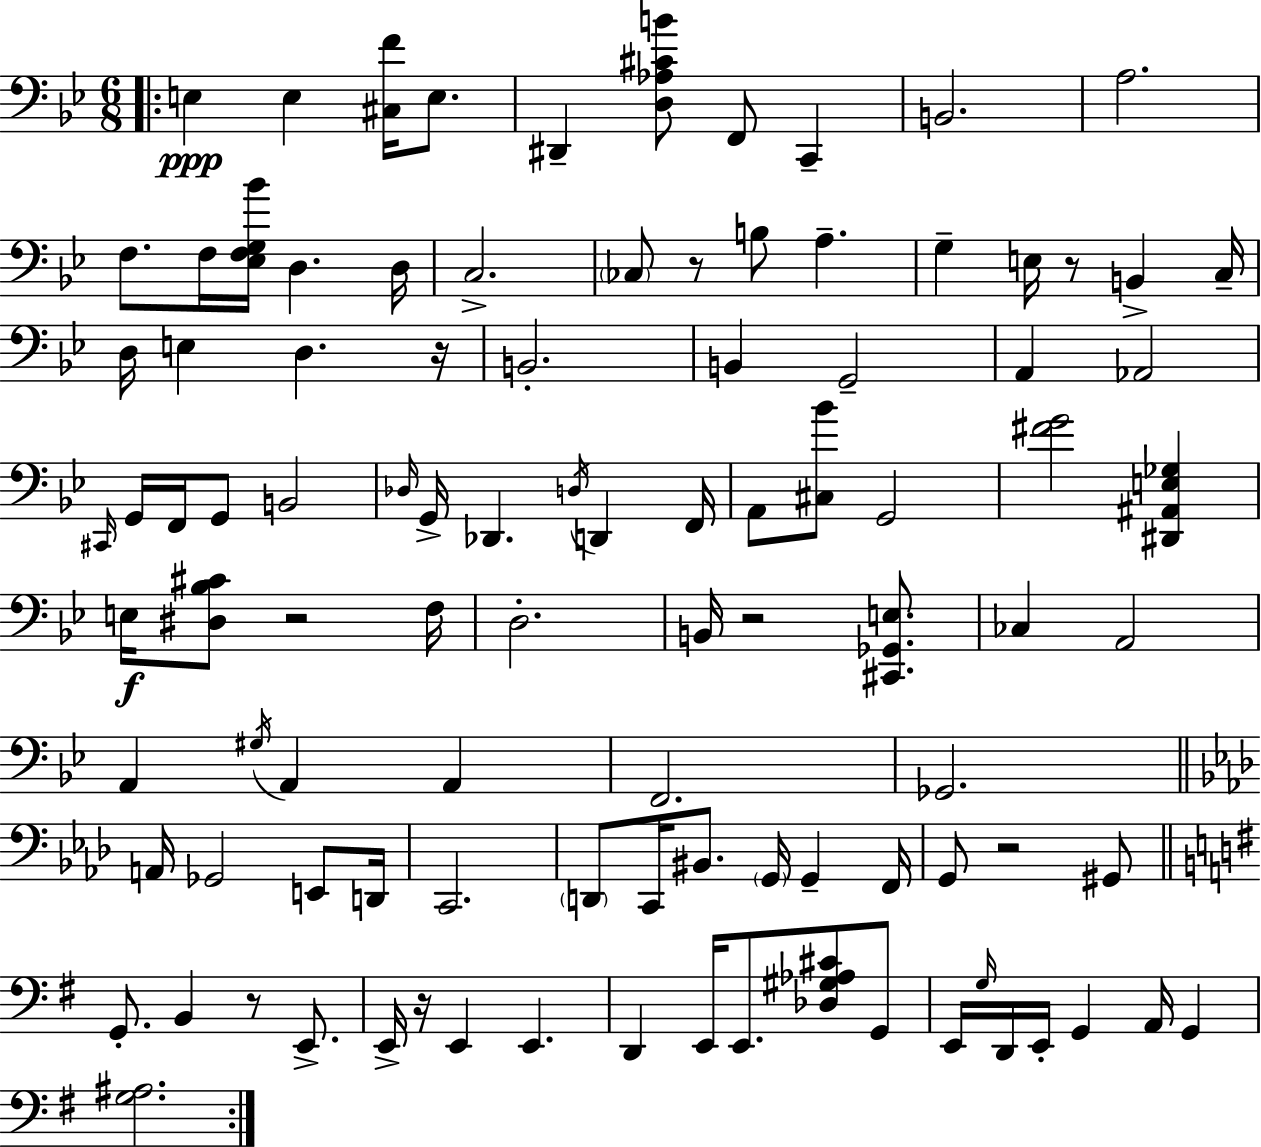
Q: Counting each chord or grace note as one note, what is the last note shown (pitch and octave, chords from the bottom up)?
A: [G3,A#3]